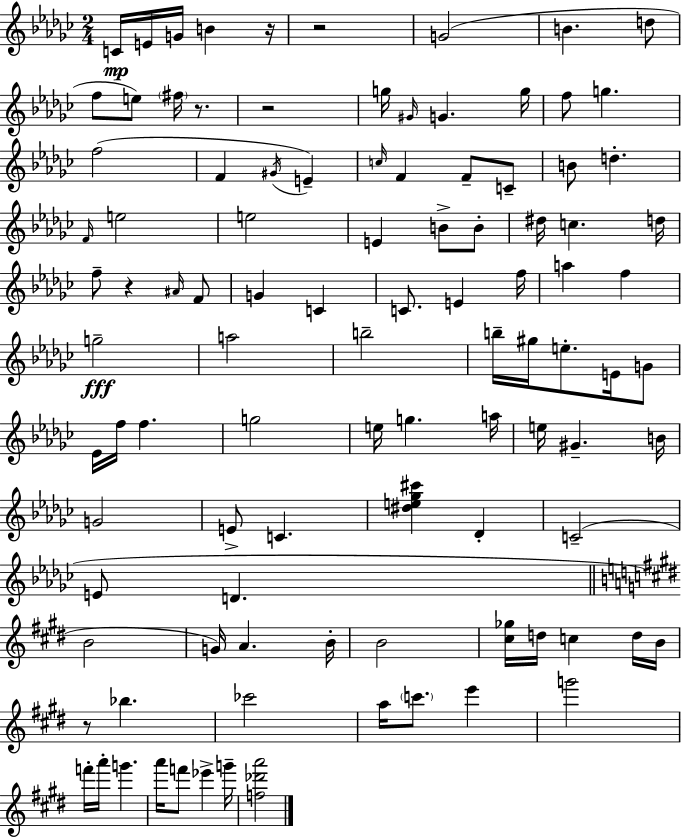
X:1
T:
M:2/4
L:1/8
K:Ebm
!mp!=C/2 =E/2 =G/2 =B2 z/2 | z4 | (=G4 | =B3 =d |
f =e) ^f/2 z3/2 | z4 | =g/2 {^G/2} =G3 =g/2 | f =g3 |
(f4 | F2 {/^G/2} !tenuto!=E2) | {=c/2} F2 !tenuto!F !tenuto!=C | =B .=d3 |
{F/2} =e4 | =e4 | =E2 !accent!=B .=B | ^d/2 =c3 =d/2 |
!tenuto!f z2 {^A/2} F | =G2 =C2 | =C3/2 =E2 f/2 | =a2 f2 |
!fff!!tenuto!=g4 | =a4 | !tenuto!=b4 | !tenuto!=b/2 ^g/2 .=e3/2 =E/2 =G |
E/2 f/2 f3 | =g4 | =e/2 =g3 =a/2 | =e/2 !tenuto!^G3 =B/2 |
=G4 | !accent!=E =C3 | [^d=eg^c']2 ._D2 | (!tenuto!=C4 |
=E =D3 ||
K:E
B4 | =G/2) A3 .B/2 | B4 | [c_g]/2 =d/2 =c2 =d/2 B/2 |
z _b3 | _c'4 | a/2 =c'3/2 e'2 | =g'4 |
.=f'/2 .a'/2 =g'3 | a'/2 =f' !accent!_e'2 !tenuto!=g'/2 | [=f_d'a']4 |]